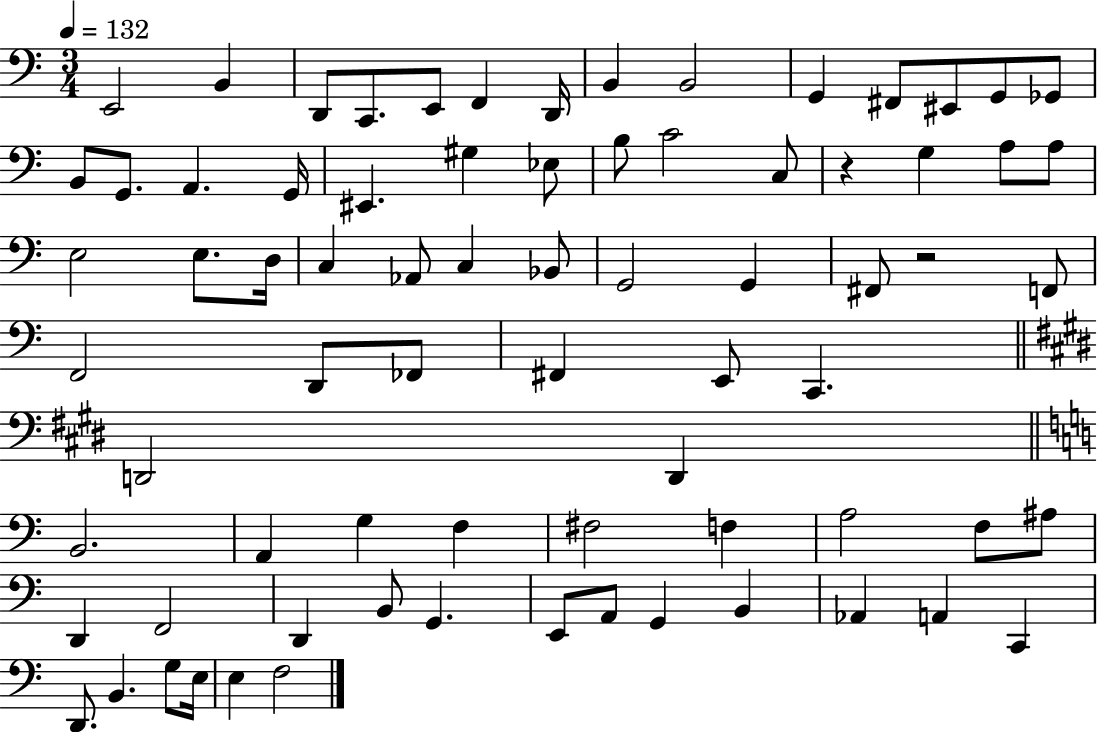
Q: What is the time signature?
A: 3/4